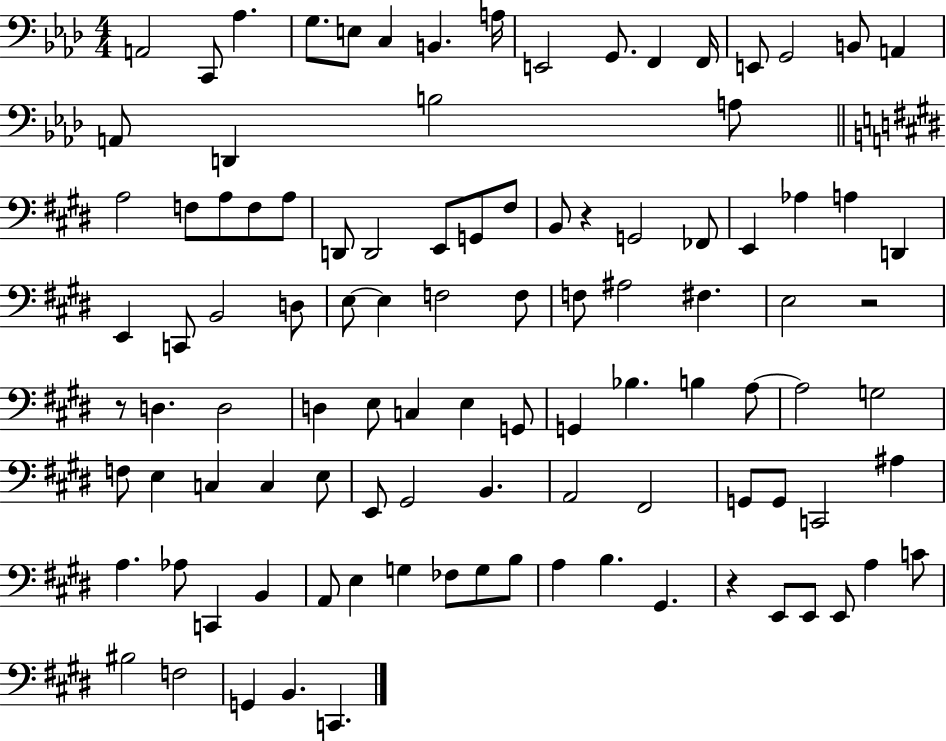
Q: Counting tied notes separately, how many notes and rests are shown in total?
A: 103